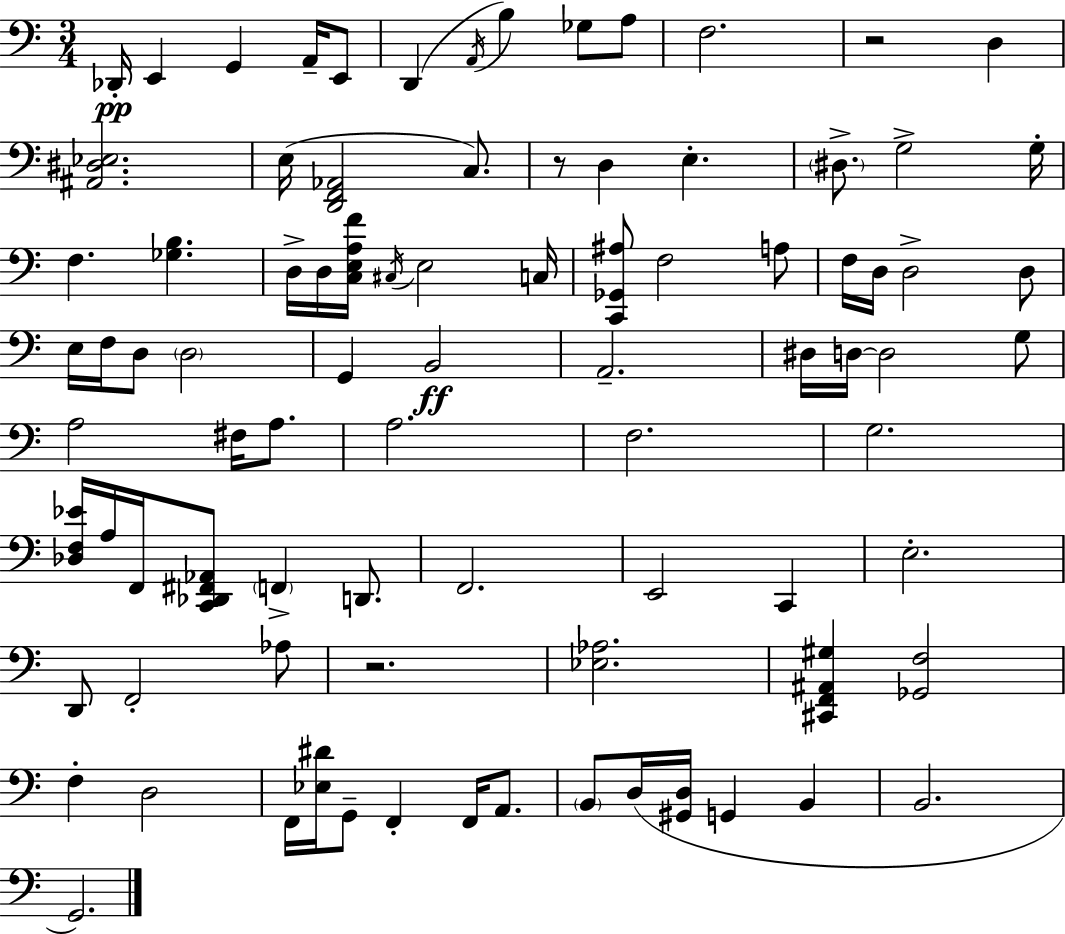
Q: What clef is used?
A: bass